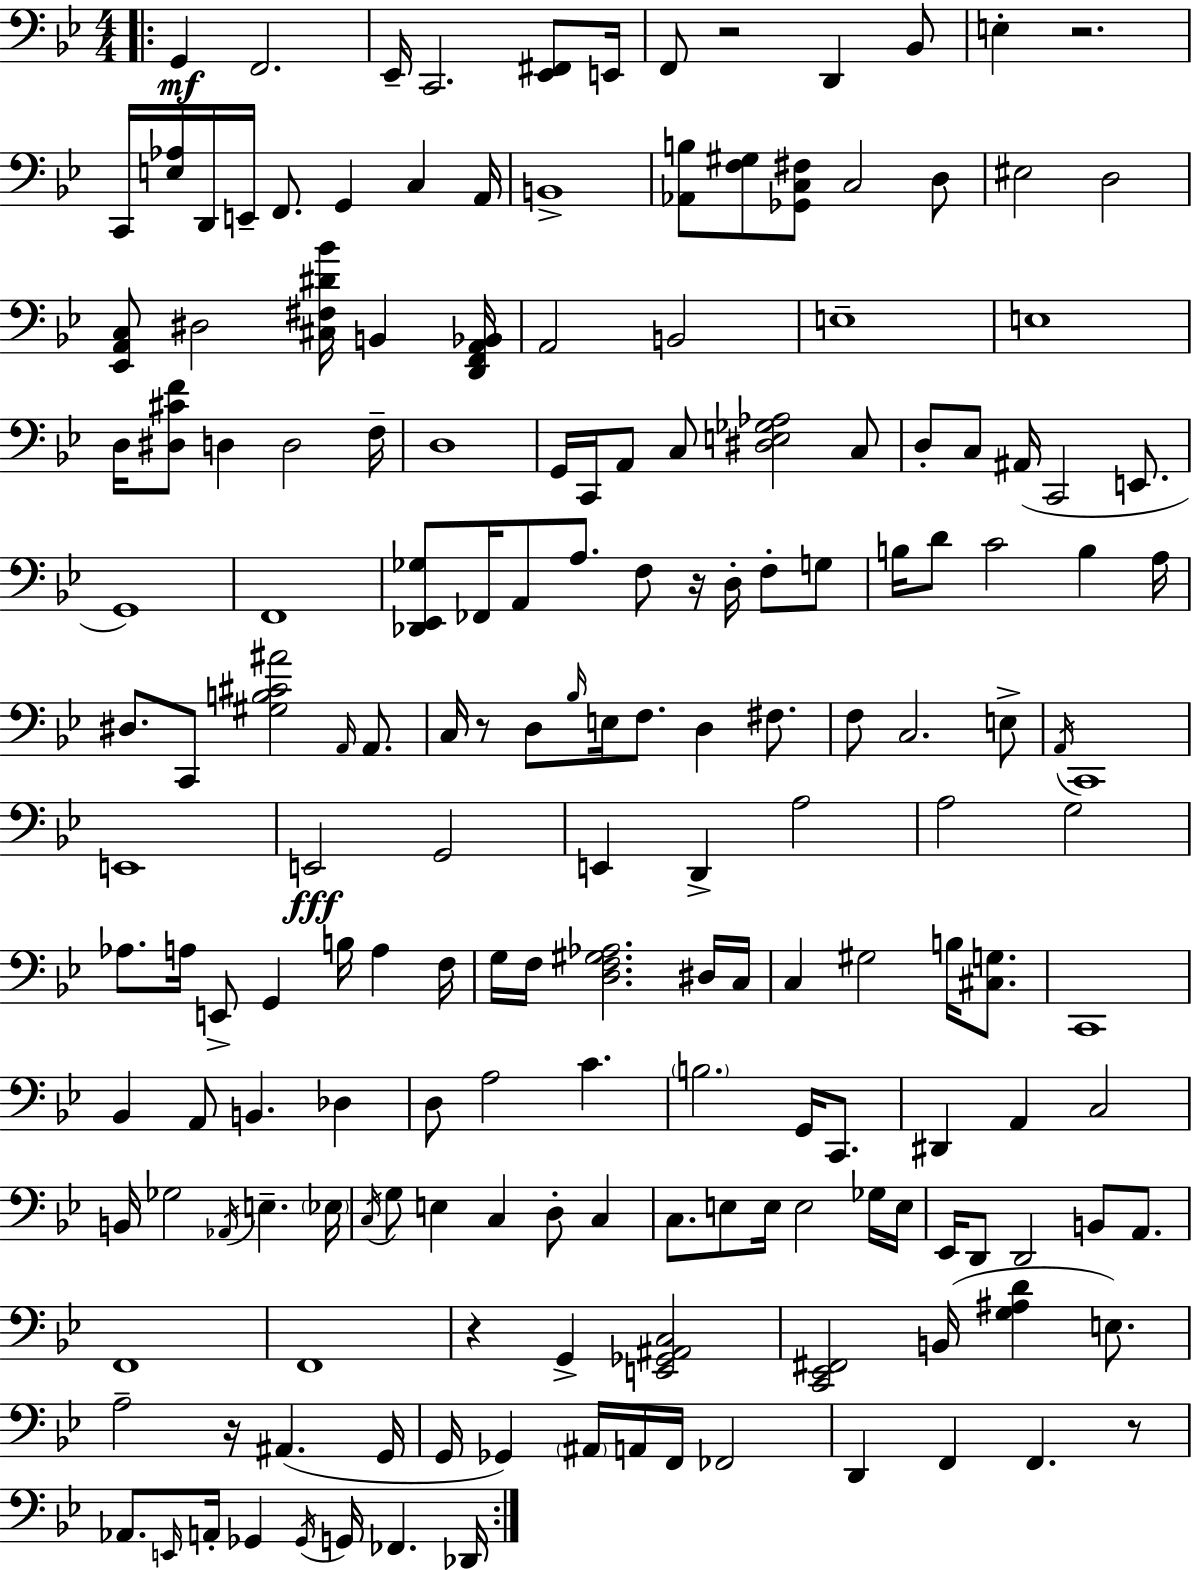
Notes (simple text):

G2/q F2/h. Eb2/s C2/h. [Eb2,F#2]/e E2/s F2/e R/h D2/q Bb2/e E3/q R/h. C2/s [E3,Ab3]/s D2/s E2/s F2/e. G2/q C3/q A2/s B2/w [Ab2,B3]/e [F3,G#3]/e [Gb2,C3,F#3]/e C3/h D3/e E#3/h D3/h [Eb2,A2,C3]/e D#3/h [C#3,F#3,D#4,Bb4]/s B2/q [D2,F2,A2,Bb2]/s A2/h B2/h E3/w E3/w D3/s [D#3,C#4,F4]/e D3/q D3/h F3/s D3/w G2/s C2/s A2/e C3/e [D#3,E3,Gb3,Ab3]/h C3/e D3/e C3/e A#2/s C2/h E2/e. G2/w F2/w [Db2,Eb2,Gb3]/e Fb2/s A2/e A3/e. F3/e R/s D3/s F3/e G3/e B3/s D4/e C4/h B3/q A3/s D#3/e. C2/e [G#3,B3,C#4,A#4]/h {A2/s} A2/e. C3/s R/e D3/e {Bb3/s} E3/s F3/e. D3/q F#3/e. F3/e C3/h. E3/e {A2/s} C2/w E2/w E2/h G2/h E2/q D2/q A3/h A3/h G3/h Ab3/e. A3/s E2/e G2/q B3/s A3/q F3/s G3/s F3/s [D3,F3,G#3,Ab3]/h. D#3/s C3/s C3/q G#3/h B3/s [C#3,G3]/e. C2/w Bb2/q A2/e B2/q. Db3/q D3/e A3/h C4/q. B3/h. G2/s C2/e. D#2/q A2/q C3/h B2/s Gb3/h {Ab2/s} E3/q. Eb3/s {C3/s} G3/e E3/q C3/q D3/e C3/q C3/e. E3/e E3/s E3/h Gb3/s E3/s Eb2/s D2/e D2/h B2/e A2/e. F2/w F2/w R/q G2/q [E2,Gb2,A#2,C3]/h [C2,Eb2,F#2]/h B2/s [G3,A#3,D4]/q E3/e. A3/h R/s A#2/q. G2/s G2/s Gb2/q A#2/s A2/s F2/s Fb2/h D2/q F2/q F2/q. R/e Ab2/e. {E2/s} A2/s Gb2/q {Gb2/s} G2/s Fb2/q. Db2/s